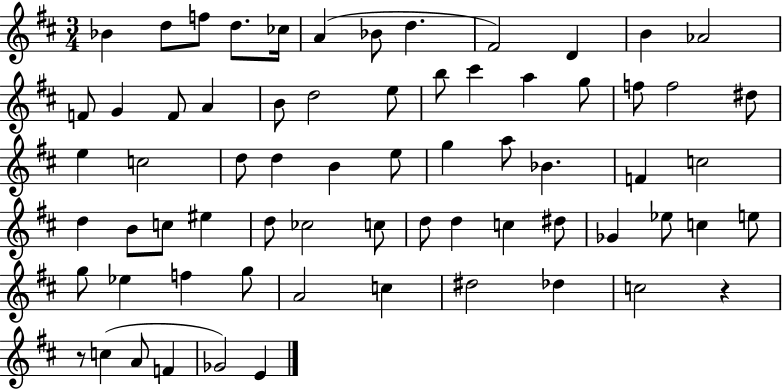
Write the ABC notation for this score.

X:1
T:
M:3/4
L:1/8
K:D
_B2 d =f d3/2 _c/2 | (A2 _B d3 | F4) D2 | B2 _A4 |
=F G2 =F A2 | B d4 e | b c'2 a2 g | =f =f4 ^d |
e2 =c4 | d d2 B2 e | g2 a _B3 | =F2 =c4 |
d2 B =c ^e2 | d _c4 =c | d d2 =c2 ^d | _G2 _e =c2 =e |
g _e2 =f2 g | A4 =c2 | ^d4 _d2 | =c4 z2 |
z (=c2 A =F2 | _G4) E2 |]